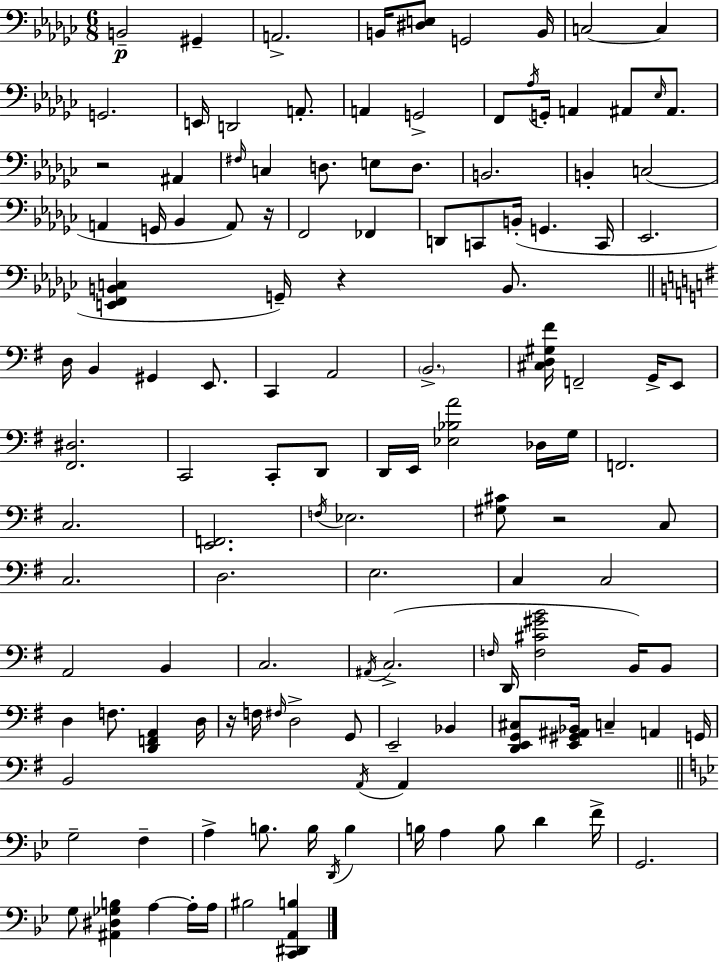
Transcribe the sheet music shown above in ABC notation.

X:1
T:
M:6/8
L:1/8
K:Ebm clef=bass
!p!!tenuto!=B,,4 !tenuto!^G,,2 | !accent!=A,,6 | =B,,/2 [^D,=E,] =G,,4 =B,,/2 | =C,4- =C,2 |
=G,,6 | =E,,/2 =D,,4 .=A,,3/2 | =A,,2 !accent!=G,,4 | F,, {/A,/2} .=G,,/2 =A,,2 ^A,, {E,/2} ^A,,3/2 |
z4 ^A,,2 | {^F,/2} =C,2 =D,3/2 =E, =D,3/2 | =B,,6 | .=B,,2 (=C,4 |
=A,,2 =G,,/2 B,,2 =A,,) z/2 | F,,4 _F,,2 | =D,, =C,, (.=B,,/2 =G,,3 =C,,/2 | E,,6 |
[=E,,F,,=B,,=C,]2 !tenuto!=G,,/2) z2 =B,,3/2 ||
K:Em clef=bass
D,/2 B,,2 ^G,,2 E,,3/2 | C,,2 A,,4 | !accent!B,,6 | [^C,D,^G,F]/2 !tenuto!=F,,4 !accent!=G,,/2 E,, |
[F,,^D,]6 | C,,4 .C,, D,, | D,,/2 E,,/2 [_E,_B,A]4 _D,/2 G,/2 | =F,,6 |
C,6 | [E,,=F,,]6 | {/=F,/2} _E,6 | [^G,^C] z4 =C, |
C,6 | D,6 | E,6 | C,2 C,4 |
A,,4 B,,2 | C,6 | {/^A,,/2} (!accent!C,6 | {=F,/2} D,,/2 [=F,^C^GB]4 B,,/2) B,, |
D,2 =F,3/2 [D,,=F,,A,,]2 D,/2 | z/2 =F,/2 {^F,/2} !accent!D,4 G,, | !tenuto!E,,4 _B,,2 | [D,,E,,G,,^C,] [E,,^G,,^A,,_B,,]/2 !tenuto!=C,2 =A,,2 =G,,/2 |
B,,4 {/A,,/2} A,,2 ||
K:Bb clef=bass
!tenuto!G,4 !tenuto!F,2 | !accent!A,2 =B,3/2 =B,/2 {/D,,/2} =B,2 | =B,/2 A,2 =B, D2 !accent!F/2 | G,,6 |
G, [^A,,^D,_G,=B,]2 =A,2- .=A,/2 =A,/2 | ^B,4 [C,,^D,,A,,=B,]2 |]